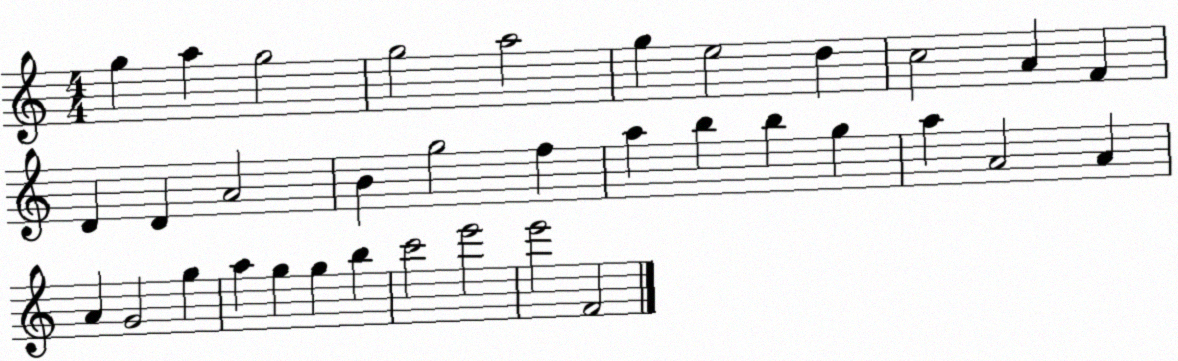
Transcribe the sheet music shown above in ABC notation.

X:1
T:
M:4/4
L:1/8
K:C
g2 a2 g4 | g4 a4 | g2 e4 d2 | c4 A2 F2 |
D2 D2 A4 | B2 g4 f2 | a2 b2 b2 g2 | a2 A4 A2 |
A2 G4 g2 | a2 g2 g2 b2 | c'4 e'4 | e'4 F4 |]